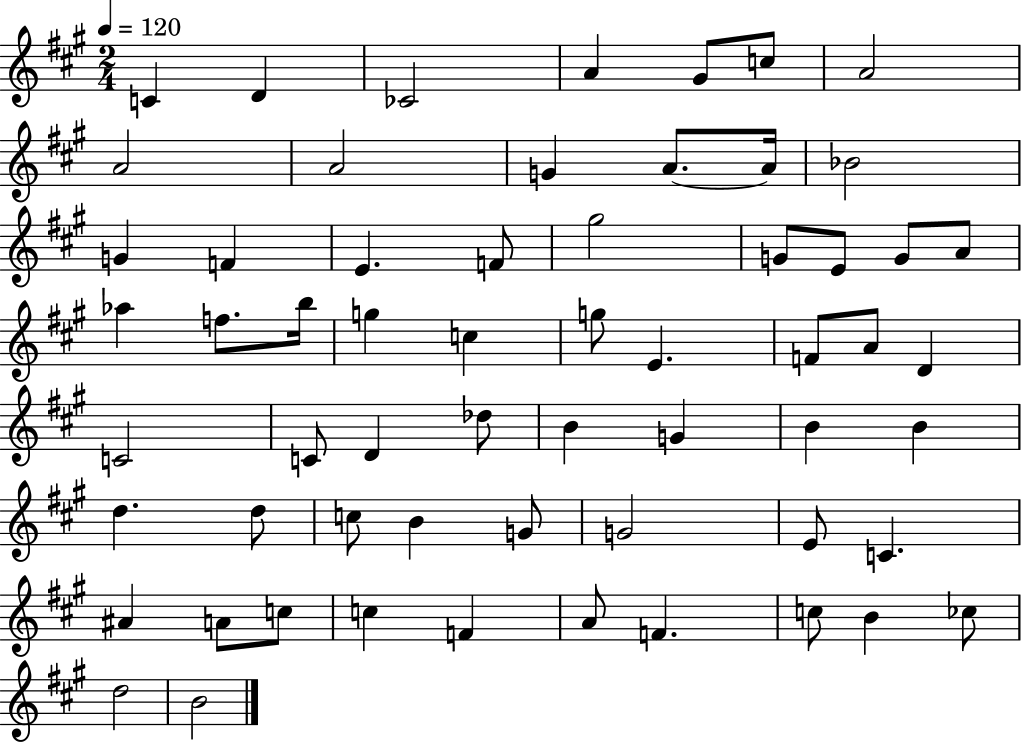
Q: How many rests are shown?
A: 0